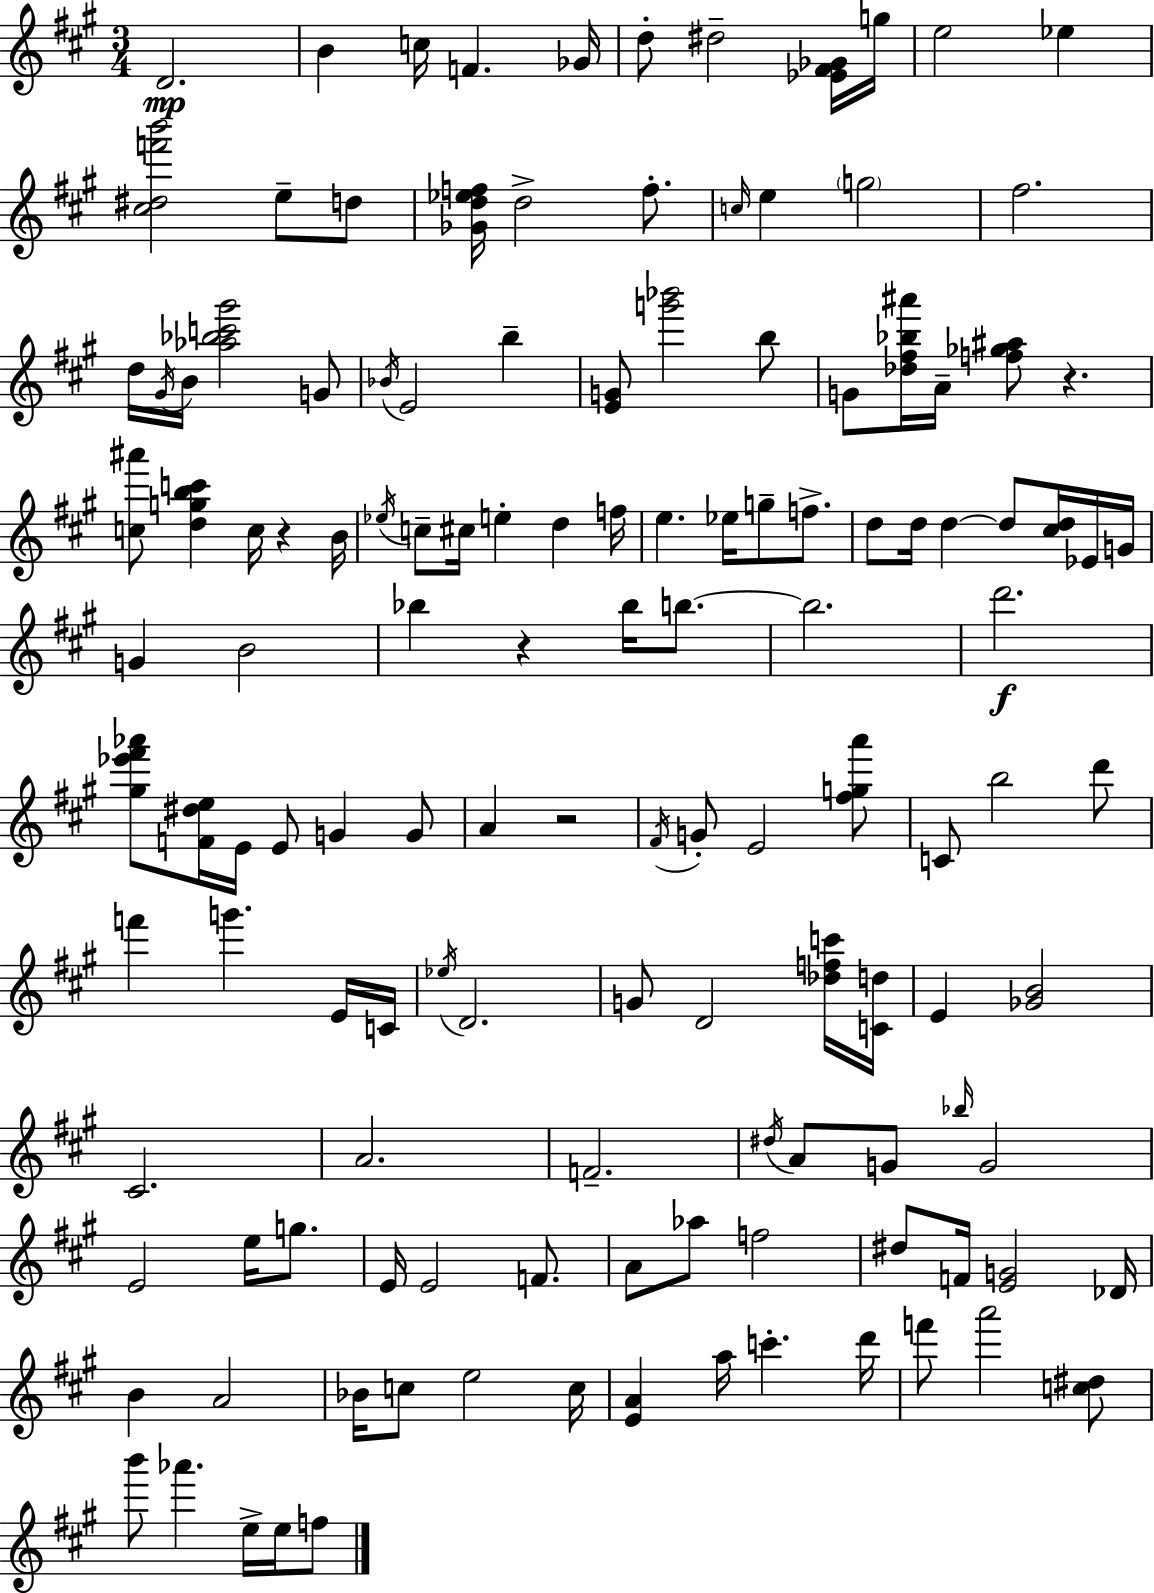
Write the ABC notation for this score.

X:1
T:
M:3/4
L:1/8
K:A
!mp!D6 | B2 =c/2 =F3 _G/2 | .d !tenuto!^d4 [_EF_G]/2 =g/2 | e4 _e2 |
[c^d=f'b']4 !tenuto!e =d | [_Gd_e=f]/2 !accent!d4 .=f3/2 | {=c/2} e2 =g4 | f6 |
d/2 {/G/2} B/2 [_a_b=c'g']4 =G | {/_B/2} E4 !tenuto!=b2 | [E=G] [=g'_b']4 =b | =G [_df_b^a']/2 !tenuto!=A/2 [=f_g^a] z3 |
[=c^a'] [d=gb=c']2 =c/2 z2 B/2 | {/_e/2} !tenuto!=c ^c/2 .=e2 d2 =f/2 | e3 _e/2 !tenuto!=g !accent!=f3/2 | d d/2 d2- d [cd]/2 _E/2 =G/2 |
=G2 B4 | _b2 z2 _b/2 =b3/2- | b6 | !f!d'6 |
[g_e'f'_a'] [=F^d=e]/2 =E/2 =E =G2 =G | A2 z4 | {/F/2} .=G E4 [f=ga'] | =C b4 d' |
=f'2 =g'3 E/2 =C/2 | {/_e/2} D6 | =G D4 [_d=f=c']/2 [=C=d]/2 | E2 [_GB]4 |
C6 | A6 | !tenuto!=F6 | {/^d/2} A =G {_b/2} =G4 |
E4 e/2 =g3/2 | E/2 E4 =F3/2 | A _a =f4 | ^d =F/2 [E=G]4 _D/2 |
B2 A4 | _B/2 =c e4 =c/2 | [EA]2 a/2 .=c'3 d'/2 | =f' a'4 [=c^d] |
b' _a'3 !accent!e/2 e/2 =f |]